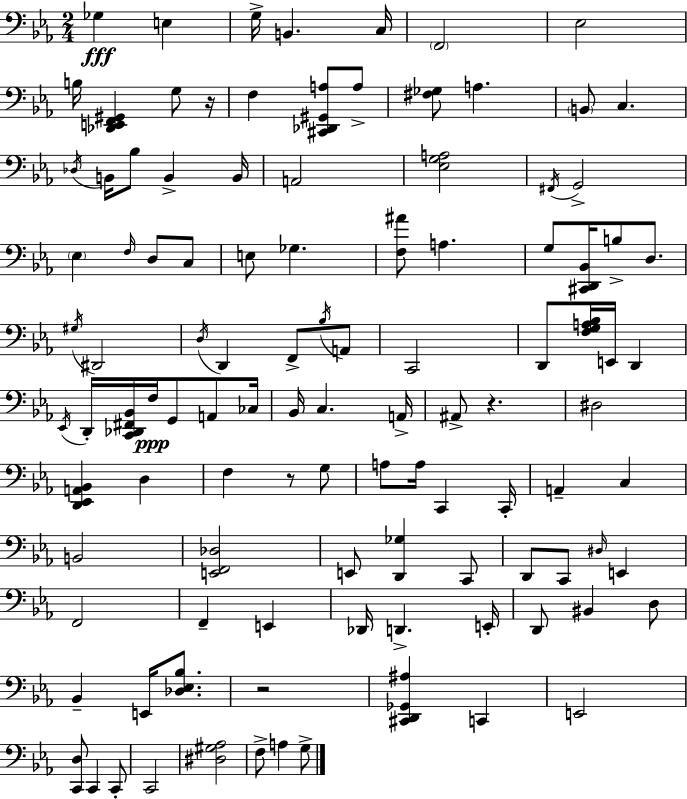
{
  \clef bass
  \numericTimeSignature
  \time 2/4
  \key c \minor
  ges4\fff e4 | g16-> b,4. c16 | \parenthesize f,2 | ees2 | \break b16 <des, e, f, gis,>4 g8 r16 | f4 <cis, des, gis, a>8 a8-> | <fis ges>8 a4. | \parenthesize b,8 c4. | \break \acciaccatura { des16 } b,16 bes8 b,4-> b,16 | a,2 | <ees g a>2 | \acciaccatura { fis,16 } g,2-> | \break \parenthesize ees4 \grace { f16 } d8 c8 | e8 ges4. | <f ais'>8 a4. | g8 <cis, d, bes,>16 b8-> d8. | \break \acciaccatura { gis16 } dis,2 | \acciaccatura { d16 } d,4 f,8-> \acciaccatura { bes16 } a,8 | c,2 | d,8 <f g a bes>16 e,16 d,4 | \break \acciaccatura { ees,16 } d,16-. <c, des, fis, bes,>16 f16\ppp g,8 a,8 ces16 | bes,16 c4. a,16-> | ais,8-> r4. | dis2 | \break <d, ees, a, bes,>4 d4 | f4 r8 g8 | a8 a16 c,4 c,16-. | a,4-- c4 | \break b,2 | <e, f, des>2 | e,8 <d, ges>4 c,8 | d,8 c,8 \grace { dis16 } e,4 | \break f,2 | f,4-- e,4 | des,16 d,4.-> e,16-. | d,8 bis,4 d8 | \break bes,4-- e,16 <des ees bes>8. | r2 | <cis, d, ges, ais>4 c,4 | e,2 | \break <c, d>8 c,4 c,8-. | c,2 | <dis gis aes>2 | f8-> a4 g8-> | \break \bar "|."
}